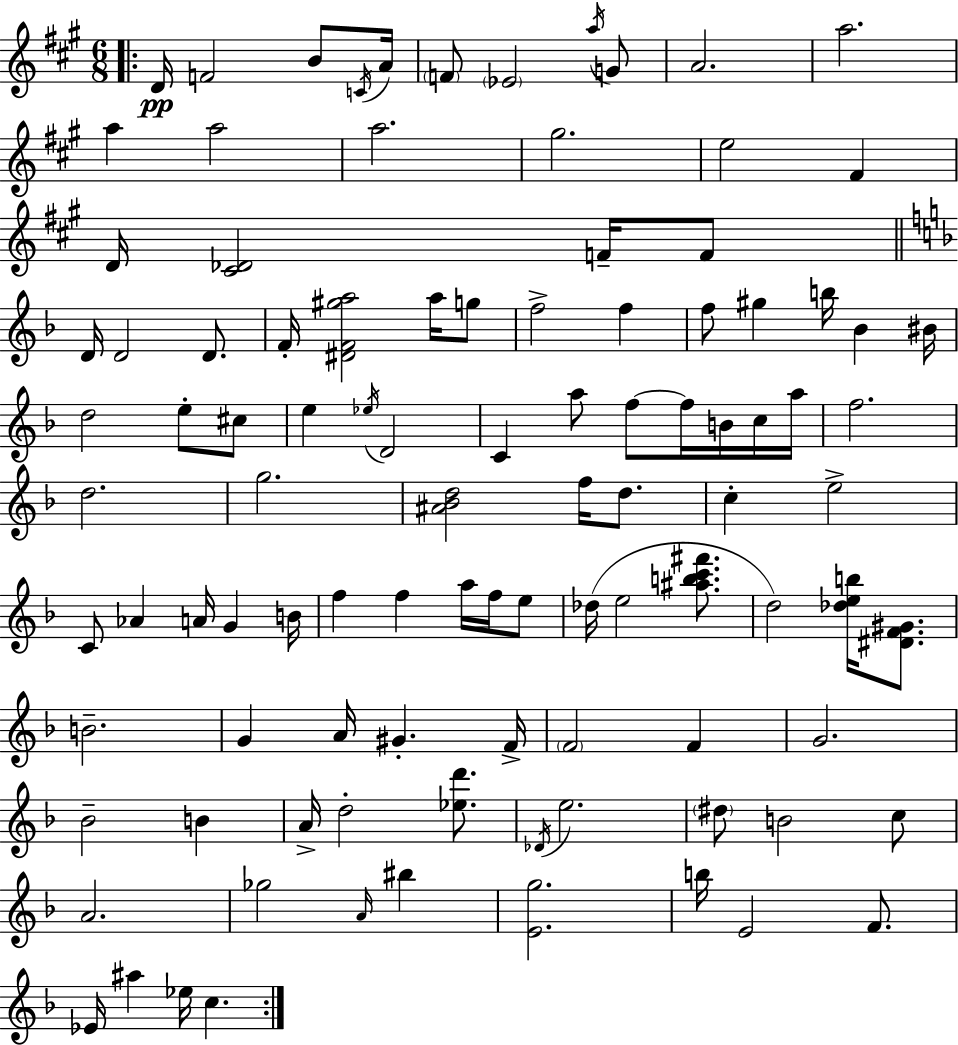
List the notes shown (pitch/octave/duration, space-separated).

D4/s F4/h B4/e {C4/s} A4/s F4/e Eb4/h {A5/s} G4/e A4/h. A5/h. A5/q A5/h A5/h. G#5/h. E5/h F#4/q D4/s [C#4,Db4]/h F4/s F4/e D4/s D4/h D4/e. F4/s [D#4,F4,G#5,A5]/h A5/s G5/e F5/h F5/q F5/e G#5/q B5/s Bb4/q B#4/s D5/h E5/e C#5/e E5/q {Eb5/s} D4/h C4/q A5/e F5/e F5/s B4/s C5/s A5/s F5/h. D5/h. G5/h. [A#4,Bb4,D5]/h F5/s D5/e. C5/q E5/h C4/e Ab4/q A4/s G4/q B4/s F5/q F5/q A5/s F5/s E5/e Db5/s E5/h [A#5,B5,C6,F#6]/e. D5/h [Db5,E5,B5]/s [D#4,F4,G#4]/e. B4/h. G4/q A4/s G#4/q. F4/s F4/h F4/q G4/h. Bb4/h B4/q A4/s D5/h [Eb5,D6]/e. {Db4/s} E5/h. D#5/e B4/h C5/e A4/h. Gb5/h {A4/s} B#5/q [E4,G5]/h. B5/s E4/h F4/e. Eb4/s A#5/q Eb5/s C5/q.